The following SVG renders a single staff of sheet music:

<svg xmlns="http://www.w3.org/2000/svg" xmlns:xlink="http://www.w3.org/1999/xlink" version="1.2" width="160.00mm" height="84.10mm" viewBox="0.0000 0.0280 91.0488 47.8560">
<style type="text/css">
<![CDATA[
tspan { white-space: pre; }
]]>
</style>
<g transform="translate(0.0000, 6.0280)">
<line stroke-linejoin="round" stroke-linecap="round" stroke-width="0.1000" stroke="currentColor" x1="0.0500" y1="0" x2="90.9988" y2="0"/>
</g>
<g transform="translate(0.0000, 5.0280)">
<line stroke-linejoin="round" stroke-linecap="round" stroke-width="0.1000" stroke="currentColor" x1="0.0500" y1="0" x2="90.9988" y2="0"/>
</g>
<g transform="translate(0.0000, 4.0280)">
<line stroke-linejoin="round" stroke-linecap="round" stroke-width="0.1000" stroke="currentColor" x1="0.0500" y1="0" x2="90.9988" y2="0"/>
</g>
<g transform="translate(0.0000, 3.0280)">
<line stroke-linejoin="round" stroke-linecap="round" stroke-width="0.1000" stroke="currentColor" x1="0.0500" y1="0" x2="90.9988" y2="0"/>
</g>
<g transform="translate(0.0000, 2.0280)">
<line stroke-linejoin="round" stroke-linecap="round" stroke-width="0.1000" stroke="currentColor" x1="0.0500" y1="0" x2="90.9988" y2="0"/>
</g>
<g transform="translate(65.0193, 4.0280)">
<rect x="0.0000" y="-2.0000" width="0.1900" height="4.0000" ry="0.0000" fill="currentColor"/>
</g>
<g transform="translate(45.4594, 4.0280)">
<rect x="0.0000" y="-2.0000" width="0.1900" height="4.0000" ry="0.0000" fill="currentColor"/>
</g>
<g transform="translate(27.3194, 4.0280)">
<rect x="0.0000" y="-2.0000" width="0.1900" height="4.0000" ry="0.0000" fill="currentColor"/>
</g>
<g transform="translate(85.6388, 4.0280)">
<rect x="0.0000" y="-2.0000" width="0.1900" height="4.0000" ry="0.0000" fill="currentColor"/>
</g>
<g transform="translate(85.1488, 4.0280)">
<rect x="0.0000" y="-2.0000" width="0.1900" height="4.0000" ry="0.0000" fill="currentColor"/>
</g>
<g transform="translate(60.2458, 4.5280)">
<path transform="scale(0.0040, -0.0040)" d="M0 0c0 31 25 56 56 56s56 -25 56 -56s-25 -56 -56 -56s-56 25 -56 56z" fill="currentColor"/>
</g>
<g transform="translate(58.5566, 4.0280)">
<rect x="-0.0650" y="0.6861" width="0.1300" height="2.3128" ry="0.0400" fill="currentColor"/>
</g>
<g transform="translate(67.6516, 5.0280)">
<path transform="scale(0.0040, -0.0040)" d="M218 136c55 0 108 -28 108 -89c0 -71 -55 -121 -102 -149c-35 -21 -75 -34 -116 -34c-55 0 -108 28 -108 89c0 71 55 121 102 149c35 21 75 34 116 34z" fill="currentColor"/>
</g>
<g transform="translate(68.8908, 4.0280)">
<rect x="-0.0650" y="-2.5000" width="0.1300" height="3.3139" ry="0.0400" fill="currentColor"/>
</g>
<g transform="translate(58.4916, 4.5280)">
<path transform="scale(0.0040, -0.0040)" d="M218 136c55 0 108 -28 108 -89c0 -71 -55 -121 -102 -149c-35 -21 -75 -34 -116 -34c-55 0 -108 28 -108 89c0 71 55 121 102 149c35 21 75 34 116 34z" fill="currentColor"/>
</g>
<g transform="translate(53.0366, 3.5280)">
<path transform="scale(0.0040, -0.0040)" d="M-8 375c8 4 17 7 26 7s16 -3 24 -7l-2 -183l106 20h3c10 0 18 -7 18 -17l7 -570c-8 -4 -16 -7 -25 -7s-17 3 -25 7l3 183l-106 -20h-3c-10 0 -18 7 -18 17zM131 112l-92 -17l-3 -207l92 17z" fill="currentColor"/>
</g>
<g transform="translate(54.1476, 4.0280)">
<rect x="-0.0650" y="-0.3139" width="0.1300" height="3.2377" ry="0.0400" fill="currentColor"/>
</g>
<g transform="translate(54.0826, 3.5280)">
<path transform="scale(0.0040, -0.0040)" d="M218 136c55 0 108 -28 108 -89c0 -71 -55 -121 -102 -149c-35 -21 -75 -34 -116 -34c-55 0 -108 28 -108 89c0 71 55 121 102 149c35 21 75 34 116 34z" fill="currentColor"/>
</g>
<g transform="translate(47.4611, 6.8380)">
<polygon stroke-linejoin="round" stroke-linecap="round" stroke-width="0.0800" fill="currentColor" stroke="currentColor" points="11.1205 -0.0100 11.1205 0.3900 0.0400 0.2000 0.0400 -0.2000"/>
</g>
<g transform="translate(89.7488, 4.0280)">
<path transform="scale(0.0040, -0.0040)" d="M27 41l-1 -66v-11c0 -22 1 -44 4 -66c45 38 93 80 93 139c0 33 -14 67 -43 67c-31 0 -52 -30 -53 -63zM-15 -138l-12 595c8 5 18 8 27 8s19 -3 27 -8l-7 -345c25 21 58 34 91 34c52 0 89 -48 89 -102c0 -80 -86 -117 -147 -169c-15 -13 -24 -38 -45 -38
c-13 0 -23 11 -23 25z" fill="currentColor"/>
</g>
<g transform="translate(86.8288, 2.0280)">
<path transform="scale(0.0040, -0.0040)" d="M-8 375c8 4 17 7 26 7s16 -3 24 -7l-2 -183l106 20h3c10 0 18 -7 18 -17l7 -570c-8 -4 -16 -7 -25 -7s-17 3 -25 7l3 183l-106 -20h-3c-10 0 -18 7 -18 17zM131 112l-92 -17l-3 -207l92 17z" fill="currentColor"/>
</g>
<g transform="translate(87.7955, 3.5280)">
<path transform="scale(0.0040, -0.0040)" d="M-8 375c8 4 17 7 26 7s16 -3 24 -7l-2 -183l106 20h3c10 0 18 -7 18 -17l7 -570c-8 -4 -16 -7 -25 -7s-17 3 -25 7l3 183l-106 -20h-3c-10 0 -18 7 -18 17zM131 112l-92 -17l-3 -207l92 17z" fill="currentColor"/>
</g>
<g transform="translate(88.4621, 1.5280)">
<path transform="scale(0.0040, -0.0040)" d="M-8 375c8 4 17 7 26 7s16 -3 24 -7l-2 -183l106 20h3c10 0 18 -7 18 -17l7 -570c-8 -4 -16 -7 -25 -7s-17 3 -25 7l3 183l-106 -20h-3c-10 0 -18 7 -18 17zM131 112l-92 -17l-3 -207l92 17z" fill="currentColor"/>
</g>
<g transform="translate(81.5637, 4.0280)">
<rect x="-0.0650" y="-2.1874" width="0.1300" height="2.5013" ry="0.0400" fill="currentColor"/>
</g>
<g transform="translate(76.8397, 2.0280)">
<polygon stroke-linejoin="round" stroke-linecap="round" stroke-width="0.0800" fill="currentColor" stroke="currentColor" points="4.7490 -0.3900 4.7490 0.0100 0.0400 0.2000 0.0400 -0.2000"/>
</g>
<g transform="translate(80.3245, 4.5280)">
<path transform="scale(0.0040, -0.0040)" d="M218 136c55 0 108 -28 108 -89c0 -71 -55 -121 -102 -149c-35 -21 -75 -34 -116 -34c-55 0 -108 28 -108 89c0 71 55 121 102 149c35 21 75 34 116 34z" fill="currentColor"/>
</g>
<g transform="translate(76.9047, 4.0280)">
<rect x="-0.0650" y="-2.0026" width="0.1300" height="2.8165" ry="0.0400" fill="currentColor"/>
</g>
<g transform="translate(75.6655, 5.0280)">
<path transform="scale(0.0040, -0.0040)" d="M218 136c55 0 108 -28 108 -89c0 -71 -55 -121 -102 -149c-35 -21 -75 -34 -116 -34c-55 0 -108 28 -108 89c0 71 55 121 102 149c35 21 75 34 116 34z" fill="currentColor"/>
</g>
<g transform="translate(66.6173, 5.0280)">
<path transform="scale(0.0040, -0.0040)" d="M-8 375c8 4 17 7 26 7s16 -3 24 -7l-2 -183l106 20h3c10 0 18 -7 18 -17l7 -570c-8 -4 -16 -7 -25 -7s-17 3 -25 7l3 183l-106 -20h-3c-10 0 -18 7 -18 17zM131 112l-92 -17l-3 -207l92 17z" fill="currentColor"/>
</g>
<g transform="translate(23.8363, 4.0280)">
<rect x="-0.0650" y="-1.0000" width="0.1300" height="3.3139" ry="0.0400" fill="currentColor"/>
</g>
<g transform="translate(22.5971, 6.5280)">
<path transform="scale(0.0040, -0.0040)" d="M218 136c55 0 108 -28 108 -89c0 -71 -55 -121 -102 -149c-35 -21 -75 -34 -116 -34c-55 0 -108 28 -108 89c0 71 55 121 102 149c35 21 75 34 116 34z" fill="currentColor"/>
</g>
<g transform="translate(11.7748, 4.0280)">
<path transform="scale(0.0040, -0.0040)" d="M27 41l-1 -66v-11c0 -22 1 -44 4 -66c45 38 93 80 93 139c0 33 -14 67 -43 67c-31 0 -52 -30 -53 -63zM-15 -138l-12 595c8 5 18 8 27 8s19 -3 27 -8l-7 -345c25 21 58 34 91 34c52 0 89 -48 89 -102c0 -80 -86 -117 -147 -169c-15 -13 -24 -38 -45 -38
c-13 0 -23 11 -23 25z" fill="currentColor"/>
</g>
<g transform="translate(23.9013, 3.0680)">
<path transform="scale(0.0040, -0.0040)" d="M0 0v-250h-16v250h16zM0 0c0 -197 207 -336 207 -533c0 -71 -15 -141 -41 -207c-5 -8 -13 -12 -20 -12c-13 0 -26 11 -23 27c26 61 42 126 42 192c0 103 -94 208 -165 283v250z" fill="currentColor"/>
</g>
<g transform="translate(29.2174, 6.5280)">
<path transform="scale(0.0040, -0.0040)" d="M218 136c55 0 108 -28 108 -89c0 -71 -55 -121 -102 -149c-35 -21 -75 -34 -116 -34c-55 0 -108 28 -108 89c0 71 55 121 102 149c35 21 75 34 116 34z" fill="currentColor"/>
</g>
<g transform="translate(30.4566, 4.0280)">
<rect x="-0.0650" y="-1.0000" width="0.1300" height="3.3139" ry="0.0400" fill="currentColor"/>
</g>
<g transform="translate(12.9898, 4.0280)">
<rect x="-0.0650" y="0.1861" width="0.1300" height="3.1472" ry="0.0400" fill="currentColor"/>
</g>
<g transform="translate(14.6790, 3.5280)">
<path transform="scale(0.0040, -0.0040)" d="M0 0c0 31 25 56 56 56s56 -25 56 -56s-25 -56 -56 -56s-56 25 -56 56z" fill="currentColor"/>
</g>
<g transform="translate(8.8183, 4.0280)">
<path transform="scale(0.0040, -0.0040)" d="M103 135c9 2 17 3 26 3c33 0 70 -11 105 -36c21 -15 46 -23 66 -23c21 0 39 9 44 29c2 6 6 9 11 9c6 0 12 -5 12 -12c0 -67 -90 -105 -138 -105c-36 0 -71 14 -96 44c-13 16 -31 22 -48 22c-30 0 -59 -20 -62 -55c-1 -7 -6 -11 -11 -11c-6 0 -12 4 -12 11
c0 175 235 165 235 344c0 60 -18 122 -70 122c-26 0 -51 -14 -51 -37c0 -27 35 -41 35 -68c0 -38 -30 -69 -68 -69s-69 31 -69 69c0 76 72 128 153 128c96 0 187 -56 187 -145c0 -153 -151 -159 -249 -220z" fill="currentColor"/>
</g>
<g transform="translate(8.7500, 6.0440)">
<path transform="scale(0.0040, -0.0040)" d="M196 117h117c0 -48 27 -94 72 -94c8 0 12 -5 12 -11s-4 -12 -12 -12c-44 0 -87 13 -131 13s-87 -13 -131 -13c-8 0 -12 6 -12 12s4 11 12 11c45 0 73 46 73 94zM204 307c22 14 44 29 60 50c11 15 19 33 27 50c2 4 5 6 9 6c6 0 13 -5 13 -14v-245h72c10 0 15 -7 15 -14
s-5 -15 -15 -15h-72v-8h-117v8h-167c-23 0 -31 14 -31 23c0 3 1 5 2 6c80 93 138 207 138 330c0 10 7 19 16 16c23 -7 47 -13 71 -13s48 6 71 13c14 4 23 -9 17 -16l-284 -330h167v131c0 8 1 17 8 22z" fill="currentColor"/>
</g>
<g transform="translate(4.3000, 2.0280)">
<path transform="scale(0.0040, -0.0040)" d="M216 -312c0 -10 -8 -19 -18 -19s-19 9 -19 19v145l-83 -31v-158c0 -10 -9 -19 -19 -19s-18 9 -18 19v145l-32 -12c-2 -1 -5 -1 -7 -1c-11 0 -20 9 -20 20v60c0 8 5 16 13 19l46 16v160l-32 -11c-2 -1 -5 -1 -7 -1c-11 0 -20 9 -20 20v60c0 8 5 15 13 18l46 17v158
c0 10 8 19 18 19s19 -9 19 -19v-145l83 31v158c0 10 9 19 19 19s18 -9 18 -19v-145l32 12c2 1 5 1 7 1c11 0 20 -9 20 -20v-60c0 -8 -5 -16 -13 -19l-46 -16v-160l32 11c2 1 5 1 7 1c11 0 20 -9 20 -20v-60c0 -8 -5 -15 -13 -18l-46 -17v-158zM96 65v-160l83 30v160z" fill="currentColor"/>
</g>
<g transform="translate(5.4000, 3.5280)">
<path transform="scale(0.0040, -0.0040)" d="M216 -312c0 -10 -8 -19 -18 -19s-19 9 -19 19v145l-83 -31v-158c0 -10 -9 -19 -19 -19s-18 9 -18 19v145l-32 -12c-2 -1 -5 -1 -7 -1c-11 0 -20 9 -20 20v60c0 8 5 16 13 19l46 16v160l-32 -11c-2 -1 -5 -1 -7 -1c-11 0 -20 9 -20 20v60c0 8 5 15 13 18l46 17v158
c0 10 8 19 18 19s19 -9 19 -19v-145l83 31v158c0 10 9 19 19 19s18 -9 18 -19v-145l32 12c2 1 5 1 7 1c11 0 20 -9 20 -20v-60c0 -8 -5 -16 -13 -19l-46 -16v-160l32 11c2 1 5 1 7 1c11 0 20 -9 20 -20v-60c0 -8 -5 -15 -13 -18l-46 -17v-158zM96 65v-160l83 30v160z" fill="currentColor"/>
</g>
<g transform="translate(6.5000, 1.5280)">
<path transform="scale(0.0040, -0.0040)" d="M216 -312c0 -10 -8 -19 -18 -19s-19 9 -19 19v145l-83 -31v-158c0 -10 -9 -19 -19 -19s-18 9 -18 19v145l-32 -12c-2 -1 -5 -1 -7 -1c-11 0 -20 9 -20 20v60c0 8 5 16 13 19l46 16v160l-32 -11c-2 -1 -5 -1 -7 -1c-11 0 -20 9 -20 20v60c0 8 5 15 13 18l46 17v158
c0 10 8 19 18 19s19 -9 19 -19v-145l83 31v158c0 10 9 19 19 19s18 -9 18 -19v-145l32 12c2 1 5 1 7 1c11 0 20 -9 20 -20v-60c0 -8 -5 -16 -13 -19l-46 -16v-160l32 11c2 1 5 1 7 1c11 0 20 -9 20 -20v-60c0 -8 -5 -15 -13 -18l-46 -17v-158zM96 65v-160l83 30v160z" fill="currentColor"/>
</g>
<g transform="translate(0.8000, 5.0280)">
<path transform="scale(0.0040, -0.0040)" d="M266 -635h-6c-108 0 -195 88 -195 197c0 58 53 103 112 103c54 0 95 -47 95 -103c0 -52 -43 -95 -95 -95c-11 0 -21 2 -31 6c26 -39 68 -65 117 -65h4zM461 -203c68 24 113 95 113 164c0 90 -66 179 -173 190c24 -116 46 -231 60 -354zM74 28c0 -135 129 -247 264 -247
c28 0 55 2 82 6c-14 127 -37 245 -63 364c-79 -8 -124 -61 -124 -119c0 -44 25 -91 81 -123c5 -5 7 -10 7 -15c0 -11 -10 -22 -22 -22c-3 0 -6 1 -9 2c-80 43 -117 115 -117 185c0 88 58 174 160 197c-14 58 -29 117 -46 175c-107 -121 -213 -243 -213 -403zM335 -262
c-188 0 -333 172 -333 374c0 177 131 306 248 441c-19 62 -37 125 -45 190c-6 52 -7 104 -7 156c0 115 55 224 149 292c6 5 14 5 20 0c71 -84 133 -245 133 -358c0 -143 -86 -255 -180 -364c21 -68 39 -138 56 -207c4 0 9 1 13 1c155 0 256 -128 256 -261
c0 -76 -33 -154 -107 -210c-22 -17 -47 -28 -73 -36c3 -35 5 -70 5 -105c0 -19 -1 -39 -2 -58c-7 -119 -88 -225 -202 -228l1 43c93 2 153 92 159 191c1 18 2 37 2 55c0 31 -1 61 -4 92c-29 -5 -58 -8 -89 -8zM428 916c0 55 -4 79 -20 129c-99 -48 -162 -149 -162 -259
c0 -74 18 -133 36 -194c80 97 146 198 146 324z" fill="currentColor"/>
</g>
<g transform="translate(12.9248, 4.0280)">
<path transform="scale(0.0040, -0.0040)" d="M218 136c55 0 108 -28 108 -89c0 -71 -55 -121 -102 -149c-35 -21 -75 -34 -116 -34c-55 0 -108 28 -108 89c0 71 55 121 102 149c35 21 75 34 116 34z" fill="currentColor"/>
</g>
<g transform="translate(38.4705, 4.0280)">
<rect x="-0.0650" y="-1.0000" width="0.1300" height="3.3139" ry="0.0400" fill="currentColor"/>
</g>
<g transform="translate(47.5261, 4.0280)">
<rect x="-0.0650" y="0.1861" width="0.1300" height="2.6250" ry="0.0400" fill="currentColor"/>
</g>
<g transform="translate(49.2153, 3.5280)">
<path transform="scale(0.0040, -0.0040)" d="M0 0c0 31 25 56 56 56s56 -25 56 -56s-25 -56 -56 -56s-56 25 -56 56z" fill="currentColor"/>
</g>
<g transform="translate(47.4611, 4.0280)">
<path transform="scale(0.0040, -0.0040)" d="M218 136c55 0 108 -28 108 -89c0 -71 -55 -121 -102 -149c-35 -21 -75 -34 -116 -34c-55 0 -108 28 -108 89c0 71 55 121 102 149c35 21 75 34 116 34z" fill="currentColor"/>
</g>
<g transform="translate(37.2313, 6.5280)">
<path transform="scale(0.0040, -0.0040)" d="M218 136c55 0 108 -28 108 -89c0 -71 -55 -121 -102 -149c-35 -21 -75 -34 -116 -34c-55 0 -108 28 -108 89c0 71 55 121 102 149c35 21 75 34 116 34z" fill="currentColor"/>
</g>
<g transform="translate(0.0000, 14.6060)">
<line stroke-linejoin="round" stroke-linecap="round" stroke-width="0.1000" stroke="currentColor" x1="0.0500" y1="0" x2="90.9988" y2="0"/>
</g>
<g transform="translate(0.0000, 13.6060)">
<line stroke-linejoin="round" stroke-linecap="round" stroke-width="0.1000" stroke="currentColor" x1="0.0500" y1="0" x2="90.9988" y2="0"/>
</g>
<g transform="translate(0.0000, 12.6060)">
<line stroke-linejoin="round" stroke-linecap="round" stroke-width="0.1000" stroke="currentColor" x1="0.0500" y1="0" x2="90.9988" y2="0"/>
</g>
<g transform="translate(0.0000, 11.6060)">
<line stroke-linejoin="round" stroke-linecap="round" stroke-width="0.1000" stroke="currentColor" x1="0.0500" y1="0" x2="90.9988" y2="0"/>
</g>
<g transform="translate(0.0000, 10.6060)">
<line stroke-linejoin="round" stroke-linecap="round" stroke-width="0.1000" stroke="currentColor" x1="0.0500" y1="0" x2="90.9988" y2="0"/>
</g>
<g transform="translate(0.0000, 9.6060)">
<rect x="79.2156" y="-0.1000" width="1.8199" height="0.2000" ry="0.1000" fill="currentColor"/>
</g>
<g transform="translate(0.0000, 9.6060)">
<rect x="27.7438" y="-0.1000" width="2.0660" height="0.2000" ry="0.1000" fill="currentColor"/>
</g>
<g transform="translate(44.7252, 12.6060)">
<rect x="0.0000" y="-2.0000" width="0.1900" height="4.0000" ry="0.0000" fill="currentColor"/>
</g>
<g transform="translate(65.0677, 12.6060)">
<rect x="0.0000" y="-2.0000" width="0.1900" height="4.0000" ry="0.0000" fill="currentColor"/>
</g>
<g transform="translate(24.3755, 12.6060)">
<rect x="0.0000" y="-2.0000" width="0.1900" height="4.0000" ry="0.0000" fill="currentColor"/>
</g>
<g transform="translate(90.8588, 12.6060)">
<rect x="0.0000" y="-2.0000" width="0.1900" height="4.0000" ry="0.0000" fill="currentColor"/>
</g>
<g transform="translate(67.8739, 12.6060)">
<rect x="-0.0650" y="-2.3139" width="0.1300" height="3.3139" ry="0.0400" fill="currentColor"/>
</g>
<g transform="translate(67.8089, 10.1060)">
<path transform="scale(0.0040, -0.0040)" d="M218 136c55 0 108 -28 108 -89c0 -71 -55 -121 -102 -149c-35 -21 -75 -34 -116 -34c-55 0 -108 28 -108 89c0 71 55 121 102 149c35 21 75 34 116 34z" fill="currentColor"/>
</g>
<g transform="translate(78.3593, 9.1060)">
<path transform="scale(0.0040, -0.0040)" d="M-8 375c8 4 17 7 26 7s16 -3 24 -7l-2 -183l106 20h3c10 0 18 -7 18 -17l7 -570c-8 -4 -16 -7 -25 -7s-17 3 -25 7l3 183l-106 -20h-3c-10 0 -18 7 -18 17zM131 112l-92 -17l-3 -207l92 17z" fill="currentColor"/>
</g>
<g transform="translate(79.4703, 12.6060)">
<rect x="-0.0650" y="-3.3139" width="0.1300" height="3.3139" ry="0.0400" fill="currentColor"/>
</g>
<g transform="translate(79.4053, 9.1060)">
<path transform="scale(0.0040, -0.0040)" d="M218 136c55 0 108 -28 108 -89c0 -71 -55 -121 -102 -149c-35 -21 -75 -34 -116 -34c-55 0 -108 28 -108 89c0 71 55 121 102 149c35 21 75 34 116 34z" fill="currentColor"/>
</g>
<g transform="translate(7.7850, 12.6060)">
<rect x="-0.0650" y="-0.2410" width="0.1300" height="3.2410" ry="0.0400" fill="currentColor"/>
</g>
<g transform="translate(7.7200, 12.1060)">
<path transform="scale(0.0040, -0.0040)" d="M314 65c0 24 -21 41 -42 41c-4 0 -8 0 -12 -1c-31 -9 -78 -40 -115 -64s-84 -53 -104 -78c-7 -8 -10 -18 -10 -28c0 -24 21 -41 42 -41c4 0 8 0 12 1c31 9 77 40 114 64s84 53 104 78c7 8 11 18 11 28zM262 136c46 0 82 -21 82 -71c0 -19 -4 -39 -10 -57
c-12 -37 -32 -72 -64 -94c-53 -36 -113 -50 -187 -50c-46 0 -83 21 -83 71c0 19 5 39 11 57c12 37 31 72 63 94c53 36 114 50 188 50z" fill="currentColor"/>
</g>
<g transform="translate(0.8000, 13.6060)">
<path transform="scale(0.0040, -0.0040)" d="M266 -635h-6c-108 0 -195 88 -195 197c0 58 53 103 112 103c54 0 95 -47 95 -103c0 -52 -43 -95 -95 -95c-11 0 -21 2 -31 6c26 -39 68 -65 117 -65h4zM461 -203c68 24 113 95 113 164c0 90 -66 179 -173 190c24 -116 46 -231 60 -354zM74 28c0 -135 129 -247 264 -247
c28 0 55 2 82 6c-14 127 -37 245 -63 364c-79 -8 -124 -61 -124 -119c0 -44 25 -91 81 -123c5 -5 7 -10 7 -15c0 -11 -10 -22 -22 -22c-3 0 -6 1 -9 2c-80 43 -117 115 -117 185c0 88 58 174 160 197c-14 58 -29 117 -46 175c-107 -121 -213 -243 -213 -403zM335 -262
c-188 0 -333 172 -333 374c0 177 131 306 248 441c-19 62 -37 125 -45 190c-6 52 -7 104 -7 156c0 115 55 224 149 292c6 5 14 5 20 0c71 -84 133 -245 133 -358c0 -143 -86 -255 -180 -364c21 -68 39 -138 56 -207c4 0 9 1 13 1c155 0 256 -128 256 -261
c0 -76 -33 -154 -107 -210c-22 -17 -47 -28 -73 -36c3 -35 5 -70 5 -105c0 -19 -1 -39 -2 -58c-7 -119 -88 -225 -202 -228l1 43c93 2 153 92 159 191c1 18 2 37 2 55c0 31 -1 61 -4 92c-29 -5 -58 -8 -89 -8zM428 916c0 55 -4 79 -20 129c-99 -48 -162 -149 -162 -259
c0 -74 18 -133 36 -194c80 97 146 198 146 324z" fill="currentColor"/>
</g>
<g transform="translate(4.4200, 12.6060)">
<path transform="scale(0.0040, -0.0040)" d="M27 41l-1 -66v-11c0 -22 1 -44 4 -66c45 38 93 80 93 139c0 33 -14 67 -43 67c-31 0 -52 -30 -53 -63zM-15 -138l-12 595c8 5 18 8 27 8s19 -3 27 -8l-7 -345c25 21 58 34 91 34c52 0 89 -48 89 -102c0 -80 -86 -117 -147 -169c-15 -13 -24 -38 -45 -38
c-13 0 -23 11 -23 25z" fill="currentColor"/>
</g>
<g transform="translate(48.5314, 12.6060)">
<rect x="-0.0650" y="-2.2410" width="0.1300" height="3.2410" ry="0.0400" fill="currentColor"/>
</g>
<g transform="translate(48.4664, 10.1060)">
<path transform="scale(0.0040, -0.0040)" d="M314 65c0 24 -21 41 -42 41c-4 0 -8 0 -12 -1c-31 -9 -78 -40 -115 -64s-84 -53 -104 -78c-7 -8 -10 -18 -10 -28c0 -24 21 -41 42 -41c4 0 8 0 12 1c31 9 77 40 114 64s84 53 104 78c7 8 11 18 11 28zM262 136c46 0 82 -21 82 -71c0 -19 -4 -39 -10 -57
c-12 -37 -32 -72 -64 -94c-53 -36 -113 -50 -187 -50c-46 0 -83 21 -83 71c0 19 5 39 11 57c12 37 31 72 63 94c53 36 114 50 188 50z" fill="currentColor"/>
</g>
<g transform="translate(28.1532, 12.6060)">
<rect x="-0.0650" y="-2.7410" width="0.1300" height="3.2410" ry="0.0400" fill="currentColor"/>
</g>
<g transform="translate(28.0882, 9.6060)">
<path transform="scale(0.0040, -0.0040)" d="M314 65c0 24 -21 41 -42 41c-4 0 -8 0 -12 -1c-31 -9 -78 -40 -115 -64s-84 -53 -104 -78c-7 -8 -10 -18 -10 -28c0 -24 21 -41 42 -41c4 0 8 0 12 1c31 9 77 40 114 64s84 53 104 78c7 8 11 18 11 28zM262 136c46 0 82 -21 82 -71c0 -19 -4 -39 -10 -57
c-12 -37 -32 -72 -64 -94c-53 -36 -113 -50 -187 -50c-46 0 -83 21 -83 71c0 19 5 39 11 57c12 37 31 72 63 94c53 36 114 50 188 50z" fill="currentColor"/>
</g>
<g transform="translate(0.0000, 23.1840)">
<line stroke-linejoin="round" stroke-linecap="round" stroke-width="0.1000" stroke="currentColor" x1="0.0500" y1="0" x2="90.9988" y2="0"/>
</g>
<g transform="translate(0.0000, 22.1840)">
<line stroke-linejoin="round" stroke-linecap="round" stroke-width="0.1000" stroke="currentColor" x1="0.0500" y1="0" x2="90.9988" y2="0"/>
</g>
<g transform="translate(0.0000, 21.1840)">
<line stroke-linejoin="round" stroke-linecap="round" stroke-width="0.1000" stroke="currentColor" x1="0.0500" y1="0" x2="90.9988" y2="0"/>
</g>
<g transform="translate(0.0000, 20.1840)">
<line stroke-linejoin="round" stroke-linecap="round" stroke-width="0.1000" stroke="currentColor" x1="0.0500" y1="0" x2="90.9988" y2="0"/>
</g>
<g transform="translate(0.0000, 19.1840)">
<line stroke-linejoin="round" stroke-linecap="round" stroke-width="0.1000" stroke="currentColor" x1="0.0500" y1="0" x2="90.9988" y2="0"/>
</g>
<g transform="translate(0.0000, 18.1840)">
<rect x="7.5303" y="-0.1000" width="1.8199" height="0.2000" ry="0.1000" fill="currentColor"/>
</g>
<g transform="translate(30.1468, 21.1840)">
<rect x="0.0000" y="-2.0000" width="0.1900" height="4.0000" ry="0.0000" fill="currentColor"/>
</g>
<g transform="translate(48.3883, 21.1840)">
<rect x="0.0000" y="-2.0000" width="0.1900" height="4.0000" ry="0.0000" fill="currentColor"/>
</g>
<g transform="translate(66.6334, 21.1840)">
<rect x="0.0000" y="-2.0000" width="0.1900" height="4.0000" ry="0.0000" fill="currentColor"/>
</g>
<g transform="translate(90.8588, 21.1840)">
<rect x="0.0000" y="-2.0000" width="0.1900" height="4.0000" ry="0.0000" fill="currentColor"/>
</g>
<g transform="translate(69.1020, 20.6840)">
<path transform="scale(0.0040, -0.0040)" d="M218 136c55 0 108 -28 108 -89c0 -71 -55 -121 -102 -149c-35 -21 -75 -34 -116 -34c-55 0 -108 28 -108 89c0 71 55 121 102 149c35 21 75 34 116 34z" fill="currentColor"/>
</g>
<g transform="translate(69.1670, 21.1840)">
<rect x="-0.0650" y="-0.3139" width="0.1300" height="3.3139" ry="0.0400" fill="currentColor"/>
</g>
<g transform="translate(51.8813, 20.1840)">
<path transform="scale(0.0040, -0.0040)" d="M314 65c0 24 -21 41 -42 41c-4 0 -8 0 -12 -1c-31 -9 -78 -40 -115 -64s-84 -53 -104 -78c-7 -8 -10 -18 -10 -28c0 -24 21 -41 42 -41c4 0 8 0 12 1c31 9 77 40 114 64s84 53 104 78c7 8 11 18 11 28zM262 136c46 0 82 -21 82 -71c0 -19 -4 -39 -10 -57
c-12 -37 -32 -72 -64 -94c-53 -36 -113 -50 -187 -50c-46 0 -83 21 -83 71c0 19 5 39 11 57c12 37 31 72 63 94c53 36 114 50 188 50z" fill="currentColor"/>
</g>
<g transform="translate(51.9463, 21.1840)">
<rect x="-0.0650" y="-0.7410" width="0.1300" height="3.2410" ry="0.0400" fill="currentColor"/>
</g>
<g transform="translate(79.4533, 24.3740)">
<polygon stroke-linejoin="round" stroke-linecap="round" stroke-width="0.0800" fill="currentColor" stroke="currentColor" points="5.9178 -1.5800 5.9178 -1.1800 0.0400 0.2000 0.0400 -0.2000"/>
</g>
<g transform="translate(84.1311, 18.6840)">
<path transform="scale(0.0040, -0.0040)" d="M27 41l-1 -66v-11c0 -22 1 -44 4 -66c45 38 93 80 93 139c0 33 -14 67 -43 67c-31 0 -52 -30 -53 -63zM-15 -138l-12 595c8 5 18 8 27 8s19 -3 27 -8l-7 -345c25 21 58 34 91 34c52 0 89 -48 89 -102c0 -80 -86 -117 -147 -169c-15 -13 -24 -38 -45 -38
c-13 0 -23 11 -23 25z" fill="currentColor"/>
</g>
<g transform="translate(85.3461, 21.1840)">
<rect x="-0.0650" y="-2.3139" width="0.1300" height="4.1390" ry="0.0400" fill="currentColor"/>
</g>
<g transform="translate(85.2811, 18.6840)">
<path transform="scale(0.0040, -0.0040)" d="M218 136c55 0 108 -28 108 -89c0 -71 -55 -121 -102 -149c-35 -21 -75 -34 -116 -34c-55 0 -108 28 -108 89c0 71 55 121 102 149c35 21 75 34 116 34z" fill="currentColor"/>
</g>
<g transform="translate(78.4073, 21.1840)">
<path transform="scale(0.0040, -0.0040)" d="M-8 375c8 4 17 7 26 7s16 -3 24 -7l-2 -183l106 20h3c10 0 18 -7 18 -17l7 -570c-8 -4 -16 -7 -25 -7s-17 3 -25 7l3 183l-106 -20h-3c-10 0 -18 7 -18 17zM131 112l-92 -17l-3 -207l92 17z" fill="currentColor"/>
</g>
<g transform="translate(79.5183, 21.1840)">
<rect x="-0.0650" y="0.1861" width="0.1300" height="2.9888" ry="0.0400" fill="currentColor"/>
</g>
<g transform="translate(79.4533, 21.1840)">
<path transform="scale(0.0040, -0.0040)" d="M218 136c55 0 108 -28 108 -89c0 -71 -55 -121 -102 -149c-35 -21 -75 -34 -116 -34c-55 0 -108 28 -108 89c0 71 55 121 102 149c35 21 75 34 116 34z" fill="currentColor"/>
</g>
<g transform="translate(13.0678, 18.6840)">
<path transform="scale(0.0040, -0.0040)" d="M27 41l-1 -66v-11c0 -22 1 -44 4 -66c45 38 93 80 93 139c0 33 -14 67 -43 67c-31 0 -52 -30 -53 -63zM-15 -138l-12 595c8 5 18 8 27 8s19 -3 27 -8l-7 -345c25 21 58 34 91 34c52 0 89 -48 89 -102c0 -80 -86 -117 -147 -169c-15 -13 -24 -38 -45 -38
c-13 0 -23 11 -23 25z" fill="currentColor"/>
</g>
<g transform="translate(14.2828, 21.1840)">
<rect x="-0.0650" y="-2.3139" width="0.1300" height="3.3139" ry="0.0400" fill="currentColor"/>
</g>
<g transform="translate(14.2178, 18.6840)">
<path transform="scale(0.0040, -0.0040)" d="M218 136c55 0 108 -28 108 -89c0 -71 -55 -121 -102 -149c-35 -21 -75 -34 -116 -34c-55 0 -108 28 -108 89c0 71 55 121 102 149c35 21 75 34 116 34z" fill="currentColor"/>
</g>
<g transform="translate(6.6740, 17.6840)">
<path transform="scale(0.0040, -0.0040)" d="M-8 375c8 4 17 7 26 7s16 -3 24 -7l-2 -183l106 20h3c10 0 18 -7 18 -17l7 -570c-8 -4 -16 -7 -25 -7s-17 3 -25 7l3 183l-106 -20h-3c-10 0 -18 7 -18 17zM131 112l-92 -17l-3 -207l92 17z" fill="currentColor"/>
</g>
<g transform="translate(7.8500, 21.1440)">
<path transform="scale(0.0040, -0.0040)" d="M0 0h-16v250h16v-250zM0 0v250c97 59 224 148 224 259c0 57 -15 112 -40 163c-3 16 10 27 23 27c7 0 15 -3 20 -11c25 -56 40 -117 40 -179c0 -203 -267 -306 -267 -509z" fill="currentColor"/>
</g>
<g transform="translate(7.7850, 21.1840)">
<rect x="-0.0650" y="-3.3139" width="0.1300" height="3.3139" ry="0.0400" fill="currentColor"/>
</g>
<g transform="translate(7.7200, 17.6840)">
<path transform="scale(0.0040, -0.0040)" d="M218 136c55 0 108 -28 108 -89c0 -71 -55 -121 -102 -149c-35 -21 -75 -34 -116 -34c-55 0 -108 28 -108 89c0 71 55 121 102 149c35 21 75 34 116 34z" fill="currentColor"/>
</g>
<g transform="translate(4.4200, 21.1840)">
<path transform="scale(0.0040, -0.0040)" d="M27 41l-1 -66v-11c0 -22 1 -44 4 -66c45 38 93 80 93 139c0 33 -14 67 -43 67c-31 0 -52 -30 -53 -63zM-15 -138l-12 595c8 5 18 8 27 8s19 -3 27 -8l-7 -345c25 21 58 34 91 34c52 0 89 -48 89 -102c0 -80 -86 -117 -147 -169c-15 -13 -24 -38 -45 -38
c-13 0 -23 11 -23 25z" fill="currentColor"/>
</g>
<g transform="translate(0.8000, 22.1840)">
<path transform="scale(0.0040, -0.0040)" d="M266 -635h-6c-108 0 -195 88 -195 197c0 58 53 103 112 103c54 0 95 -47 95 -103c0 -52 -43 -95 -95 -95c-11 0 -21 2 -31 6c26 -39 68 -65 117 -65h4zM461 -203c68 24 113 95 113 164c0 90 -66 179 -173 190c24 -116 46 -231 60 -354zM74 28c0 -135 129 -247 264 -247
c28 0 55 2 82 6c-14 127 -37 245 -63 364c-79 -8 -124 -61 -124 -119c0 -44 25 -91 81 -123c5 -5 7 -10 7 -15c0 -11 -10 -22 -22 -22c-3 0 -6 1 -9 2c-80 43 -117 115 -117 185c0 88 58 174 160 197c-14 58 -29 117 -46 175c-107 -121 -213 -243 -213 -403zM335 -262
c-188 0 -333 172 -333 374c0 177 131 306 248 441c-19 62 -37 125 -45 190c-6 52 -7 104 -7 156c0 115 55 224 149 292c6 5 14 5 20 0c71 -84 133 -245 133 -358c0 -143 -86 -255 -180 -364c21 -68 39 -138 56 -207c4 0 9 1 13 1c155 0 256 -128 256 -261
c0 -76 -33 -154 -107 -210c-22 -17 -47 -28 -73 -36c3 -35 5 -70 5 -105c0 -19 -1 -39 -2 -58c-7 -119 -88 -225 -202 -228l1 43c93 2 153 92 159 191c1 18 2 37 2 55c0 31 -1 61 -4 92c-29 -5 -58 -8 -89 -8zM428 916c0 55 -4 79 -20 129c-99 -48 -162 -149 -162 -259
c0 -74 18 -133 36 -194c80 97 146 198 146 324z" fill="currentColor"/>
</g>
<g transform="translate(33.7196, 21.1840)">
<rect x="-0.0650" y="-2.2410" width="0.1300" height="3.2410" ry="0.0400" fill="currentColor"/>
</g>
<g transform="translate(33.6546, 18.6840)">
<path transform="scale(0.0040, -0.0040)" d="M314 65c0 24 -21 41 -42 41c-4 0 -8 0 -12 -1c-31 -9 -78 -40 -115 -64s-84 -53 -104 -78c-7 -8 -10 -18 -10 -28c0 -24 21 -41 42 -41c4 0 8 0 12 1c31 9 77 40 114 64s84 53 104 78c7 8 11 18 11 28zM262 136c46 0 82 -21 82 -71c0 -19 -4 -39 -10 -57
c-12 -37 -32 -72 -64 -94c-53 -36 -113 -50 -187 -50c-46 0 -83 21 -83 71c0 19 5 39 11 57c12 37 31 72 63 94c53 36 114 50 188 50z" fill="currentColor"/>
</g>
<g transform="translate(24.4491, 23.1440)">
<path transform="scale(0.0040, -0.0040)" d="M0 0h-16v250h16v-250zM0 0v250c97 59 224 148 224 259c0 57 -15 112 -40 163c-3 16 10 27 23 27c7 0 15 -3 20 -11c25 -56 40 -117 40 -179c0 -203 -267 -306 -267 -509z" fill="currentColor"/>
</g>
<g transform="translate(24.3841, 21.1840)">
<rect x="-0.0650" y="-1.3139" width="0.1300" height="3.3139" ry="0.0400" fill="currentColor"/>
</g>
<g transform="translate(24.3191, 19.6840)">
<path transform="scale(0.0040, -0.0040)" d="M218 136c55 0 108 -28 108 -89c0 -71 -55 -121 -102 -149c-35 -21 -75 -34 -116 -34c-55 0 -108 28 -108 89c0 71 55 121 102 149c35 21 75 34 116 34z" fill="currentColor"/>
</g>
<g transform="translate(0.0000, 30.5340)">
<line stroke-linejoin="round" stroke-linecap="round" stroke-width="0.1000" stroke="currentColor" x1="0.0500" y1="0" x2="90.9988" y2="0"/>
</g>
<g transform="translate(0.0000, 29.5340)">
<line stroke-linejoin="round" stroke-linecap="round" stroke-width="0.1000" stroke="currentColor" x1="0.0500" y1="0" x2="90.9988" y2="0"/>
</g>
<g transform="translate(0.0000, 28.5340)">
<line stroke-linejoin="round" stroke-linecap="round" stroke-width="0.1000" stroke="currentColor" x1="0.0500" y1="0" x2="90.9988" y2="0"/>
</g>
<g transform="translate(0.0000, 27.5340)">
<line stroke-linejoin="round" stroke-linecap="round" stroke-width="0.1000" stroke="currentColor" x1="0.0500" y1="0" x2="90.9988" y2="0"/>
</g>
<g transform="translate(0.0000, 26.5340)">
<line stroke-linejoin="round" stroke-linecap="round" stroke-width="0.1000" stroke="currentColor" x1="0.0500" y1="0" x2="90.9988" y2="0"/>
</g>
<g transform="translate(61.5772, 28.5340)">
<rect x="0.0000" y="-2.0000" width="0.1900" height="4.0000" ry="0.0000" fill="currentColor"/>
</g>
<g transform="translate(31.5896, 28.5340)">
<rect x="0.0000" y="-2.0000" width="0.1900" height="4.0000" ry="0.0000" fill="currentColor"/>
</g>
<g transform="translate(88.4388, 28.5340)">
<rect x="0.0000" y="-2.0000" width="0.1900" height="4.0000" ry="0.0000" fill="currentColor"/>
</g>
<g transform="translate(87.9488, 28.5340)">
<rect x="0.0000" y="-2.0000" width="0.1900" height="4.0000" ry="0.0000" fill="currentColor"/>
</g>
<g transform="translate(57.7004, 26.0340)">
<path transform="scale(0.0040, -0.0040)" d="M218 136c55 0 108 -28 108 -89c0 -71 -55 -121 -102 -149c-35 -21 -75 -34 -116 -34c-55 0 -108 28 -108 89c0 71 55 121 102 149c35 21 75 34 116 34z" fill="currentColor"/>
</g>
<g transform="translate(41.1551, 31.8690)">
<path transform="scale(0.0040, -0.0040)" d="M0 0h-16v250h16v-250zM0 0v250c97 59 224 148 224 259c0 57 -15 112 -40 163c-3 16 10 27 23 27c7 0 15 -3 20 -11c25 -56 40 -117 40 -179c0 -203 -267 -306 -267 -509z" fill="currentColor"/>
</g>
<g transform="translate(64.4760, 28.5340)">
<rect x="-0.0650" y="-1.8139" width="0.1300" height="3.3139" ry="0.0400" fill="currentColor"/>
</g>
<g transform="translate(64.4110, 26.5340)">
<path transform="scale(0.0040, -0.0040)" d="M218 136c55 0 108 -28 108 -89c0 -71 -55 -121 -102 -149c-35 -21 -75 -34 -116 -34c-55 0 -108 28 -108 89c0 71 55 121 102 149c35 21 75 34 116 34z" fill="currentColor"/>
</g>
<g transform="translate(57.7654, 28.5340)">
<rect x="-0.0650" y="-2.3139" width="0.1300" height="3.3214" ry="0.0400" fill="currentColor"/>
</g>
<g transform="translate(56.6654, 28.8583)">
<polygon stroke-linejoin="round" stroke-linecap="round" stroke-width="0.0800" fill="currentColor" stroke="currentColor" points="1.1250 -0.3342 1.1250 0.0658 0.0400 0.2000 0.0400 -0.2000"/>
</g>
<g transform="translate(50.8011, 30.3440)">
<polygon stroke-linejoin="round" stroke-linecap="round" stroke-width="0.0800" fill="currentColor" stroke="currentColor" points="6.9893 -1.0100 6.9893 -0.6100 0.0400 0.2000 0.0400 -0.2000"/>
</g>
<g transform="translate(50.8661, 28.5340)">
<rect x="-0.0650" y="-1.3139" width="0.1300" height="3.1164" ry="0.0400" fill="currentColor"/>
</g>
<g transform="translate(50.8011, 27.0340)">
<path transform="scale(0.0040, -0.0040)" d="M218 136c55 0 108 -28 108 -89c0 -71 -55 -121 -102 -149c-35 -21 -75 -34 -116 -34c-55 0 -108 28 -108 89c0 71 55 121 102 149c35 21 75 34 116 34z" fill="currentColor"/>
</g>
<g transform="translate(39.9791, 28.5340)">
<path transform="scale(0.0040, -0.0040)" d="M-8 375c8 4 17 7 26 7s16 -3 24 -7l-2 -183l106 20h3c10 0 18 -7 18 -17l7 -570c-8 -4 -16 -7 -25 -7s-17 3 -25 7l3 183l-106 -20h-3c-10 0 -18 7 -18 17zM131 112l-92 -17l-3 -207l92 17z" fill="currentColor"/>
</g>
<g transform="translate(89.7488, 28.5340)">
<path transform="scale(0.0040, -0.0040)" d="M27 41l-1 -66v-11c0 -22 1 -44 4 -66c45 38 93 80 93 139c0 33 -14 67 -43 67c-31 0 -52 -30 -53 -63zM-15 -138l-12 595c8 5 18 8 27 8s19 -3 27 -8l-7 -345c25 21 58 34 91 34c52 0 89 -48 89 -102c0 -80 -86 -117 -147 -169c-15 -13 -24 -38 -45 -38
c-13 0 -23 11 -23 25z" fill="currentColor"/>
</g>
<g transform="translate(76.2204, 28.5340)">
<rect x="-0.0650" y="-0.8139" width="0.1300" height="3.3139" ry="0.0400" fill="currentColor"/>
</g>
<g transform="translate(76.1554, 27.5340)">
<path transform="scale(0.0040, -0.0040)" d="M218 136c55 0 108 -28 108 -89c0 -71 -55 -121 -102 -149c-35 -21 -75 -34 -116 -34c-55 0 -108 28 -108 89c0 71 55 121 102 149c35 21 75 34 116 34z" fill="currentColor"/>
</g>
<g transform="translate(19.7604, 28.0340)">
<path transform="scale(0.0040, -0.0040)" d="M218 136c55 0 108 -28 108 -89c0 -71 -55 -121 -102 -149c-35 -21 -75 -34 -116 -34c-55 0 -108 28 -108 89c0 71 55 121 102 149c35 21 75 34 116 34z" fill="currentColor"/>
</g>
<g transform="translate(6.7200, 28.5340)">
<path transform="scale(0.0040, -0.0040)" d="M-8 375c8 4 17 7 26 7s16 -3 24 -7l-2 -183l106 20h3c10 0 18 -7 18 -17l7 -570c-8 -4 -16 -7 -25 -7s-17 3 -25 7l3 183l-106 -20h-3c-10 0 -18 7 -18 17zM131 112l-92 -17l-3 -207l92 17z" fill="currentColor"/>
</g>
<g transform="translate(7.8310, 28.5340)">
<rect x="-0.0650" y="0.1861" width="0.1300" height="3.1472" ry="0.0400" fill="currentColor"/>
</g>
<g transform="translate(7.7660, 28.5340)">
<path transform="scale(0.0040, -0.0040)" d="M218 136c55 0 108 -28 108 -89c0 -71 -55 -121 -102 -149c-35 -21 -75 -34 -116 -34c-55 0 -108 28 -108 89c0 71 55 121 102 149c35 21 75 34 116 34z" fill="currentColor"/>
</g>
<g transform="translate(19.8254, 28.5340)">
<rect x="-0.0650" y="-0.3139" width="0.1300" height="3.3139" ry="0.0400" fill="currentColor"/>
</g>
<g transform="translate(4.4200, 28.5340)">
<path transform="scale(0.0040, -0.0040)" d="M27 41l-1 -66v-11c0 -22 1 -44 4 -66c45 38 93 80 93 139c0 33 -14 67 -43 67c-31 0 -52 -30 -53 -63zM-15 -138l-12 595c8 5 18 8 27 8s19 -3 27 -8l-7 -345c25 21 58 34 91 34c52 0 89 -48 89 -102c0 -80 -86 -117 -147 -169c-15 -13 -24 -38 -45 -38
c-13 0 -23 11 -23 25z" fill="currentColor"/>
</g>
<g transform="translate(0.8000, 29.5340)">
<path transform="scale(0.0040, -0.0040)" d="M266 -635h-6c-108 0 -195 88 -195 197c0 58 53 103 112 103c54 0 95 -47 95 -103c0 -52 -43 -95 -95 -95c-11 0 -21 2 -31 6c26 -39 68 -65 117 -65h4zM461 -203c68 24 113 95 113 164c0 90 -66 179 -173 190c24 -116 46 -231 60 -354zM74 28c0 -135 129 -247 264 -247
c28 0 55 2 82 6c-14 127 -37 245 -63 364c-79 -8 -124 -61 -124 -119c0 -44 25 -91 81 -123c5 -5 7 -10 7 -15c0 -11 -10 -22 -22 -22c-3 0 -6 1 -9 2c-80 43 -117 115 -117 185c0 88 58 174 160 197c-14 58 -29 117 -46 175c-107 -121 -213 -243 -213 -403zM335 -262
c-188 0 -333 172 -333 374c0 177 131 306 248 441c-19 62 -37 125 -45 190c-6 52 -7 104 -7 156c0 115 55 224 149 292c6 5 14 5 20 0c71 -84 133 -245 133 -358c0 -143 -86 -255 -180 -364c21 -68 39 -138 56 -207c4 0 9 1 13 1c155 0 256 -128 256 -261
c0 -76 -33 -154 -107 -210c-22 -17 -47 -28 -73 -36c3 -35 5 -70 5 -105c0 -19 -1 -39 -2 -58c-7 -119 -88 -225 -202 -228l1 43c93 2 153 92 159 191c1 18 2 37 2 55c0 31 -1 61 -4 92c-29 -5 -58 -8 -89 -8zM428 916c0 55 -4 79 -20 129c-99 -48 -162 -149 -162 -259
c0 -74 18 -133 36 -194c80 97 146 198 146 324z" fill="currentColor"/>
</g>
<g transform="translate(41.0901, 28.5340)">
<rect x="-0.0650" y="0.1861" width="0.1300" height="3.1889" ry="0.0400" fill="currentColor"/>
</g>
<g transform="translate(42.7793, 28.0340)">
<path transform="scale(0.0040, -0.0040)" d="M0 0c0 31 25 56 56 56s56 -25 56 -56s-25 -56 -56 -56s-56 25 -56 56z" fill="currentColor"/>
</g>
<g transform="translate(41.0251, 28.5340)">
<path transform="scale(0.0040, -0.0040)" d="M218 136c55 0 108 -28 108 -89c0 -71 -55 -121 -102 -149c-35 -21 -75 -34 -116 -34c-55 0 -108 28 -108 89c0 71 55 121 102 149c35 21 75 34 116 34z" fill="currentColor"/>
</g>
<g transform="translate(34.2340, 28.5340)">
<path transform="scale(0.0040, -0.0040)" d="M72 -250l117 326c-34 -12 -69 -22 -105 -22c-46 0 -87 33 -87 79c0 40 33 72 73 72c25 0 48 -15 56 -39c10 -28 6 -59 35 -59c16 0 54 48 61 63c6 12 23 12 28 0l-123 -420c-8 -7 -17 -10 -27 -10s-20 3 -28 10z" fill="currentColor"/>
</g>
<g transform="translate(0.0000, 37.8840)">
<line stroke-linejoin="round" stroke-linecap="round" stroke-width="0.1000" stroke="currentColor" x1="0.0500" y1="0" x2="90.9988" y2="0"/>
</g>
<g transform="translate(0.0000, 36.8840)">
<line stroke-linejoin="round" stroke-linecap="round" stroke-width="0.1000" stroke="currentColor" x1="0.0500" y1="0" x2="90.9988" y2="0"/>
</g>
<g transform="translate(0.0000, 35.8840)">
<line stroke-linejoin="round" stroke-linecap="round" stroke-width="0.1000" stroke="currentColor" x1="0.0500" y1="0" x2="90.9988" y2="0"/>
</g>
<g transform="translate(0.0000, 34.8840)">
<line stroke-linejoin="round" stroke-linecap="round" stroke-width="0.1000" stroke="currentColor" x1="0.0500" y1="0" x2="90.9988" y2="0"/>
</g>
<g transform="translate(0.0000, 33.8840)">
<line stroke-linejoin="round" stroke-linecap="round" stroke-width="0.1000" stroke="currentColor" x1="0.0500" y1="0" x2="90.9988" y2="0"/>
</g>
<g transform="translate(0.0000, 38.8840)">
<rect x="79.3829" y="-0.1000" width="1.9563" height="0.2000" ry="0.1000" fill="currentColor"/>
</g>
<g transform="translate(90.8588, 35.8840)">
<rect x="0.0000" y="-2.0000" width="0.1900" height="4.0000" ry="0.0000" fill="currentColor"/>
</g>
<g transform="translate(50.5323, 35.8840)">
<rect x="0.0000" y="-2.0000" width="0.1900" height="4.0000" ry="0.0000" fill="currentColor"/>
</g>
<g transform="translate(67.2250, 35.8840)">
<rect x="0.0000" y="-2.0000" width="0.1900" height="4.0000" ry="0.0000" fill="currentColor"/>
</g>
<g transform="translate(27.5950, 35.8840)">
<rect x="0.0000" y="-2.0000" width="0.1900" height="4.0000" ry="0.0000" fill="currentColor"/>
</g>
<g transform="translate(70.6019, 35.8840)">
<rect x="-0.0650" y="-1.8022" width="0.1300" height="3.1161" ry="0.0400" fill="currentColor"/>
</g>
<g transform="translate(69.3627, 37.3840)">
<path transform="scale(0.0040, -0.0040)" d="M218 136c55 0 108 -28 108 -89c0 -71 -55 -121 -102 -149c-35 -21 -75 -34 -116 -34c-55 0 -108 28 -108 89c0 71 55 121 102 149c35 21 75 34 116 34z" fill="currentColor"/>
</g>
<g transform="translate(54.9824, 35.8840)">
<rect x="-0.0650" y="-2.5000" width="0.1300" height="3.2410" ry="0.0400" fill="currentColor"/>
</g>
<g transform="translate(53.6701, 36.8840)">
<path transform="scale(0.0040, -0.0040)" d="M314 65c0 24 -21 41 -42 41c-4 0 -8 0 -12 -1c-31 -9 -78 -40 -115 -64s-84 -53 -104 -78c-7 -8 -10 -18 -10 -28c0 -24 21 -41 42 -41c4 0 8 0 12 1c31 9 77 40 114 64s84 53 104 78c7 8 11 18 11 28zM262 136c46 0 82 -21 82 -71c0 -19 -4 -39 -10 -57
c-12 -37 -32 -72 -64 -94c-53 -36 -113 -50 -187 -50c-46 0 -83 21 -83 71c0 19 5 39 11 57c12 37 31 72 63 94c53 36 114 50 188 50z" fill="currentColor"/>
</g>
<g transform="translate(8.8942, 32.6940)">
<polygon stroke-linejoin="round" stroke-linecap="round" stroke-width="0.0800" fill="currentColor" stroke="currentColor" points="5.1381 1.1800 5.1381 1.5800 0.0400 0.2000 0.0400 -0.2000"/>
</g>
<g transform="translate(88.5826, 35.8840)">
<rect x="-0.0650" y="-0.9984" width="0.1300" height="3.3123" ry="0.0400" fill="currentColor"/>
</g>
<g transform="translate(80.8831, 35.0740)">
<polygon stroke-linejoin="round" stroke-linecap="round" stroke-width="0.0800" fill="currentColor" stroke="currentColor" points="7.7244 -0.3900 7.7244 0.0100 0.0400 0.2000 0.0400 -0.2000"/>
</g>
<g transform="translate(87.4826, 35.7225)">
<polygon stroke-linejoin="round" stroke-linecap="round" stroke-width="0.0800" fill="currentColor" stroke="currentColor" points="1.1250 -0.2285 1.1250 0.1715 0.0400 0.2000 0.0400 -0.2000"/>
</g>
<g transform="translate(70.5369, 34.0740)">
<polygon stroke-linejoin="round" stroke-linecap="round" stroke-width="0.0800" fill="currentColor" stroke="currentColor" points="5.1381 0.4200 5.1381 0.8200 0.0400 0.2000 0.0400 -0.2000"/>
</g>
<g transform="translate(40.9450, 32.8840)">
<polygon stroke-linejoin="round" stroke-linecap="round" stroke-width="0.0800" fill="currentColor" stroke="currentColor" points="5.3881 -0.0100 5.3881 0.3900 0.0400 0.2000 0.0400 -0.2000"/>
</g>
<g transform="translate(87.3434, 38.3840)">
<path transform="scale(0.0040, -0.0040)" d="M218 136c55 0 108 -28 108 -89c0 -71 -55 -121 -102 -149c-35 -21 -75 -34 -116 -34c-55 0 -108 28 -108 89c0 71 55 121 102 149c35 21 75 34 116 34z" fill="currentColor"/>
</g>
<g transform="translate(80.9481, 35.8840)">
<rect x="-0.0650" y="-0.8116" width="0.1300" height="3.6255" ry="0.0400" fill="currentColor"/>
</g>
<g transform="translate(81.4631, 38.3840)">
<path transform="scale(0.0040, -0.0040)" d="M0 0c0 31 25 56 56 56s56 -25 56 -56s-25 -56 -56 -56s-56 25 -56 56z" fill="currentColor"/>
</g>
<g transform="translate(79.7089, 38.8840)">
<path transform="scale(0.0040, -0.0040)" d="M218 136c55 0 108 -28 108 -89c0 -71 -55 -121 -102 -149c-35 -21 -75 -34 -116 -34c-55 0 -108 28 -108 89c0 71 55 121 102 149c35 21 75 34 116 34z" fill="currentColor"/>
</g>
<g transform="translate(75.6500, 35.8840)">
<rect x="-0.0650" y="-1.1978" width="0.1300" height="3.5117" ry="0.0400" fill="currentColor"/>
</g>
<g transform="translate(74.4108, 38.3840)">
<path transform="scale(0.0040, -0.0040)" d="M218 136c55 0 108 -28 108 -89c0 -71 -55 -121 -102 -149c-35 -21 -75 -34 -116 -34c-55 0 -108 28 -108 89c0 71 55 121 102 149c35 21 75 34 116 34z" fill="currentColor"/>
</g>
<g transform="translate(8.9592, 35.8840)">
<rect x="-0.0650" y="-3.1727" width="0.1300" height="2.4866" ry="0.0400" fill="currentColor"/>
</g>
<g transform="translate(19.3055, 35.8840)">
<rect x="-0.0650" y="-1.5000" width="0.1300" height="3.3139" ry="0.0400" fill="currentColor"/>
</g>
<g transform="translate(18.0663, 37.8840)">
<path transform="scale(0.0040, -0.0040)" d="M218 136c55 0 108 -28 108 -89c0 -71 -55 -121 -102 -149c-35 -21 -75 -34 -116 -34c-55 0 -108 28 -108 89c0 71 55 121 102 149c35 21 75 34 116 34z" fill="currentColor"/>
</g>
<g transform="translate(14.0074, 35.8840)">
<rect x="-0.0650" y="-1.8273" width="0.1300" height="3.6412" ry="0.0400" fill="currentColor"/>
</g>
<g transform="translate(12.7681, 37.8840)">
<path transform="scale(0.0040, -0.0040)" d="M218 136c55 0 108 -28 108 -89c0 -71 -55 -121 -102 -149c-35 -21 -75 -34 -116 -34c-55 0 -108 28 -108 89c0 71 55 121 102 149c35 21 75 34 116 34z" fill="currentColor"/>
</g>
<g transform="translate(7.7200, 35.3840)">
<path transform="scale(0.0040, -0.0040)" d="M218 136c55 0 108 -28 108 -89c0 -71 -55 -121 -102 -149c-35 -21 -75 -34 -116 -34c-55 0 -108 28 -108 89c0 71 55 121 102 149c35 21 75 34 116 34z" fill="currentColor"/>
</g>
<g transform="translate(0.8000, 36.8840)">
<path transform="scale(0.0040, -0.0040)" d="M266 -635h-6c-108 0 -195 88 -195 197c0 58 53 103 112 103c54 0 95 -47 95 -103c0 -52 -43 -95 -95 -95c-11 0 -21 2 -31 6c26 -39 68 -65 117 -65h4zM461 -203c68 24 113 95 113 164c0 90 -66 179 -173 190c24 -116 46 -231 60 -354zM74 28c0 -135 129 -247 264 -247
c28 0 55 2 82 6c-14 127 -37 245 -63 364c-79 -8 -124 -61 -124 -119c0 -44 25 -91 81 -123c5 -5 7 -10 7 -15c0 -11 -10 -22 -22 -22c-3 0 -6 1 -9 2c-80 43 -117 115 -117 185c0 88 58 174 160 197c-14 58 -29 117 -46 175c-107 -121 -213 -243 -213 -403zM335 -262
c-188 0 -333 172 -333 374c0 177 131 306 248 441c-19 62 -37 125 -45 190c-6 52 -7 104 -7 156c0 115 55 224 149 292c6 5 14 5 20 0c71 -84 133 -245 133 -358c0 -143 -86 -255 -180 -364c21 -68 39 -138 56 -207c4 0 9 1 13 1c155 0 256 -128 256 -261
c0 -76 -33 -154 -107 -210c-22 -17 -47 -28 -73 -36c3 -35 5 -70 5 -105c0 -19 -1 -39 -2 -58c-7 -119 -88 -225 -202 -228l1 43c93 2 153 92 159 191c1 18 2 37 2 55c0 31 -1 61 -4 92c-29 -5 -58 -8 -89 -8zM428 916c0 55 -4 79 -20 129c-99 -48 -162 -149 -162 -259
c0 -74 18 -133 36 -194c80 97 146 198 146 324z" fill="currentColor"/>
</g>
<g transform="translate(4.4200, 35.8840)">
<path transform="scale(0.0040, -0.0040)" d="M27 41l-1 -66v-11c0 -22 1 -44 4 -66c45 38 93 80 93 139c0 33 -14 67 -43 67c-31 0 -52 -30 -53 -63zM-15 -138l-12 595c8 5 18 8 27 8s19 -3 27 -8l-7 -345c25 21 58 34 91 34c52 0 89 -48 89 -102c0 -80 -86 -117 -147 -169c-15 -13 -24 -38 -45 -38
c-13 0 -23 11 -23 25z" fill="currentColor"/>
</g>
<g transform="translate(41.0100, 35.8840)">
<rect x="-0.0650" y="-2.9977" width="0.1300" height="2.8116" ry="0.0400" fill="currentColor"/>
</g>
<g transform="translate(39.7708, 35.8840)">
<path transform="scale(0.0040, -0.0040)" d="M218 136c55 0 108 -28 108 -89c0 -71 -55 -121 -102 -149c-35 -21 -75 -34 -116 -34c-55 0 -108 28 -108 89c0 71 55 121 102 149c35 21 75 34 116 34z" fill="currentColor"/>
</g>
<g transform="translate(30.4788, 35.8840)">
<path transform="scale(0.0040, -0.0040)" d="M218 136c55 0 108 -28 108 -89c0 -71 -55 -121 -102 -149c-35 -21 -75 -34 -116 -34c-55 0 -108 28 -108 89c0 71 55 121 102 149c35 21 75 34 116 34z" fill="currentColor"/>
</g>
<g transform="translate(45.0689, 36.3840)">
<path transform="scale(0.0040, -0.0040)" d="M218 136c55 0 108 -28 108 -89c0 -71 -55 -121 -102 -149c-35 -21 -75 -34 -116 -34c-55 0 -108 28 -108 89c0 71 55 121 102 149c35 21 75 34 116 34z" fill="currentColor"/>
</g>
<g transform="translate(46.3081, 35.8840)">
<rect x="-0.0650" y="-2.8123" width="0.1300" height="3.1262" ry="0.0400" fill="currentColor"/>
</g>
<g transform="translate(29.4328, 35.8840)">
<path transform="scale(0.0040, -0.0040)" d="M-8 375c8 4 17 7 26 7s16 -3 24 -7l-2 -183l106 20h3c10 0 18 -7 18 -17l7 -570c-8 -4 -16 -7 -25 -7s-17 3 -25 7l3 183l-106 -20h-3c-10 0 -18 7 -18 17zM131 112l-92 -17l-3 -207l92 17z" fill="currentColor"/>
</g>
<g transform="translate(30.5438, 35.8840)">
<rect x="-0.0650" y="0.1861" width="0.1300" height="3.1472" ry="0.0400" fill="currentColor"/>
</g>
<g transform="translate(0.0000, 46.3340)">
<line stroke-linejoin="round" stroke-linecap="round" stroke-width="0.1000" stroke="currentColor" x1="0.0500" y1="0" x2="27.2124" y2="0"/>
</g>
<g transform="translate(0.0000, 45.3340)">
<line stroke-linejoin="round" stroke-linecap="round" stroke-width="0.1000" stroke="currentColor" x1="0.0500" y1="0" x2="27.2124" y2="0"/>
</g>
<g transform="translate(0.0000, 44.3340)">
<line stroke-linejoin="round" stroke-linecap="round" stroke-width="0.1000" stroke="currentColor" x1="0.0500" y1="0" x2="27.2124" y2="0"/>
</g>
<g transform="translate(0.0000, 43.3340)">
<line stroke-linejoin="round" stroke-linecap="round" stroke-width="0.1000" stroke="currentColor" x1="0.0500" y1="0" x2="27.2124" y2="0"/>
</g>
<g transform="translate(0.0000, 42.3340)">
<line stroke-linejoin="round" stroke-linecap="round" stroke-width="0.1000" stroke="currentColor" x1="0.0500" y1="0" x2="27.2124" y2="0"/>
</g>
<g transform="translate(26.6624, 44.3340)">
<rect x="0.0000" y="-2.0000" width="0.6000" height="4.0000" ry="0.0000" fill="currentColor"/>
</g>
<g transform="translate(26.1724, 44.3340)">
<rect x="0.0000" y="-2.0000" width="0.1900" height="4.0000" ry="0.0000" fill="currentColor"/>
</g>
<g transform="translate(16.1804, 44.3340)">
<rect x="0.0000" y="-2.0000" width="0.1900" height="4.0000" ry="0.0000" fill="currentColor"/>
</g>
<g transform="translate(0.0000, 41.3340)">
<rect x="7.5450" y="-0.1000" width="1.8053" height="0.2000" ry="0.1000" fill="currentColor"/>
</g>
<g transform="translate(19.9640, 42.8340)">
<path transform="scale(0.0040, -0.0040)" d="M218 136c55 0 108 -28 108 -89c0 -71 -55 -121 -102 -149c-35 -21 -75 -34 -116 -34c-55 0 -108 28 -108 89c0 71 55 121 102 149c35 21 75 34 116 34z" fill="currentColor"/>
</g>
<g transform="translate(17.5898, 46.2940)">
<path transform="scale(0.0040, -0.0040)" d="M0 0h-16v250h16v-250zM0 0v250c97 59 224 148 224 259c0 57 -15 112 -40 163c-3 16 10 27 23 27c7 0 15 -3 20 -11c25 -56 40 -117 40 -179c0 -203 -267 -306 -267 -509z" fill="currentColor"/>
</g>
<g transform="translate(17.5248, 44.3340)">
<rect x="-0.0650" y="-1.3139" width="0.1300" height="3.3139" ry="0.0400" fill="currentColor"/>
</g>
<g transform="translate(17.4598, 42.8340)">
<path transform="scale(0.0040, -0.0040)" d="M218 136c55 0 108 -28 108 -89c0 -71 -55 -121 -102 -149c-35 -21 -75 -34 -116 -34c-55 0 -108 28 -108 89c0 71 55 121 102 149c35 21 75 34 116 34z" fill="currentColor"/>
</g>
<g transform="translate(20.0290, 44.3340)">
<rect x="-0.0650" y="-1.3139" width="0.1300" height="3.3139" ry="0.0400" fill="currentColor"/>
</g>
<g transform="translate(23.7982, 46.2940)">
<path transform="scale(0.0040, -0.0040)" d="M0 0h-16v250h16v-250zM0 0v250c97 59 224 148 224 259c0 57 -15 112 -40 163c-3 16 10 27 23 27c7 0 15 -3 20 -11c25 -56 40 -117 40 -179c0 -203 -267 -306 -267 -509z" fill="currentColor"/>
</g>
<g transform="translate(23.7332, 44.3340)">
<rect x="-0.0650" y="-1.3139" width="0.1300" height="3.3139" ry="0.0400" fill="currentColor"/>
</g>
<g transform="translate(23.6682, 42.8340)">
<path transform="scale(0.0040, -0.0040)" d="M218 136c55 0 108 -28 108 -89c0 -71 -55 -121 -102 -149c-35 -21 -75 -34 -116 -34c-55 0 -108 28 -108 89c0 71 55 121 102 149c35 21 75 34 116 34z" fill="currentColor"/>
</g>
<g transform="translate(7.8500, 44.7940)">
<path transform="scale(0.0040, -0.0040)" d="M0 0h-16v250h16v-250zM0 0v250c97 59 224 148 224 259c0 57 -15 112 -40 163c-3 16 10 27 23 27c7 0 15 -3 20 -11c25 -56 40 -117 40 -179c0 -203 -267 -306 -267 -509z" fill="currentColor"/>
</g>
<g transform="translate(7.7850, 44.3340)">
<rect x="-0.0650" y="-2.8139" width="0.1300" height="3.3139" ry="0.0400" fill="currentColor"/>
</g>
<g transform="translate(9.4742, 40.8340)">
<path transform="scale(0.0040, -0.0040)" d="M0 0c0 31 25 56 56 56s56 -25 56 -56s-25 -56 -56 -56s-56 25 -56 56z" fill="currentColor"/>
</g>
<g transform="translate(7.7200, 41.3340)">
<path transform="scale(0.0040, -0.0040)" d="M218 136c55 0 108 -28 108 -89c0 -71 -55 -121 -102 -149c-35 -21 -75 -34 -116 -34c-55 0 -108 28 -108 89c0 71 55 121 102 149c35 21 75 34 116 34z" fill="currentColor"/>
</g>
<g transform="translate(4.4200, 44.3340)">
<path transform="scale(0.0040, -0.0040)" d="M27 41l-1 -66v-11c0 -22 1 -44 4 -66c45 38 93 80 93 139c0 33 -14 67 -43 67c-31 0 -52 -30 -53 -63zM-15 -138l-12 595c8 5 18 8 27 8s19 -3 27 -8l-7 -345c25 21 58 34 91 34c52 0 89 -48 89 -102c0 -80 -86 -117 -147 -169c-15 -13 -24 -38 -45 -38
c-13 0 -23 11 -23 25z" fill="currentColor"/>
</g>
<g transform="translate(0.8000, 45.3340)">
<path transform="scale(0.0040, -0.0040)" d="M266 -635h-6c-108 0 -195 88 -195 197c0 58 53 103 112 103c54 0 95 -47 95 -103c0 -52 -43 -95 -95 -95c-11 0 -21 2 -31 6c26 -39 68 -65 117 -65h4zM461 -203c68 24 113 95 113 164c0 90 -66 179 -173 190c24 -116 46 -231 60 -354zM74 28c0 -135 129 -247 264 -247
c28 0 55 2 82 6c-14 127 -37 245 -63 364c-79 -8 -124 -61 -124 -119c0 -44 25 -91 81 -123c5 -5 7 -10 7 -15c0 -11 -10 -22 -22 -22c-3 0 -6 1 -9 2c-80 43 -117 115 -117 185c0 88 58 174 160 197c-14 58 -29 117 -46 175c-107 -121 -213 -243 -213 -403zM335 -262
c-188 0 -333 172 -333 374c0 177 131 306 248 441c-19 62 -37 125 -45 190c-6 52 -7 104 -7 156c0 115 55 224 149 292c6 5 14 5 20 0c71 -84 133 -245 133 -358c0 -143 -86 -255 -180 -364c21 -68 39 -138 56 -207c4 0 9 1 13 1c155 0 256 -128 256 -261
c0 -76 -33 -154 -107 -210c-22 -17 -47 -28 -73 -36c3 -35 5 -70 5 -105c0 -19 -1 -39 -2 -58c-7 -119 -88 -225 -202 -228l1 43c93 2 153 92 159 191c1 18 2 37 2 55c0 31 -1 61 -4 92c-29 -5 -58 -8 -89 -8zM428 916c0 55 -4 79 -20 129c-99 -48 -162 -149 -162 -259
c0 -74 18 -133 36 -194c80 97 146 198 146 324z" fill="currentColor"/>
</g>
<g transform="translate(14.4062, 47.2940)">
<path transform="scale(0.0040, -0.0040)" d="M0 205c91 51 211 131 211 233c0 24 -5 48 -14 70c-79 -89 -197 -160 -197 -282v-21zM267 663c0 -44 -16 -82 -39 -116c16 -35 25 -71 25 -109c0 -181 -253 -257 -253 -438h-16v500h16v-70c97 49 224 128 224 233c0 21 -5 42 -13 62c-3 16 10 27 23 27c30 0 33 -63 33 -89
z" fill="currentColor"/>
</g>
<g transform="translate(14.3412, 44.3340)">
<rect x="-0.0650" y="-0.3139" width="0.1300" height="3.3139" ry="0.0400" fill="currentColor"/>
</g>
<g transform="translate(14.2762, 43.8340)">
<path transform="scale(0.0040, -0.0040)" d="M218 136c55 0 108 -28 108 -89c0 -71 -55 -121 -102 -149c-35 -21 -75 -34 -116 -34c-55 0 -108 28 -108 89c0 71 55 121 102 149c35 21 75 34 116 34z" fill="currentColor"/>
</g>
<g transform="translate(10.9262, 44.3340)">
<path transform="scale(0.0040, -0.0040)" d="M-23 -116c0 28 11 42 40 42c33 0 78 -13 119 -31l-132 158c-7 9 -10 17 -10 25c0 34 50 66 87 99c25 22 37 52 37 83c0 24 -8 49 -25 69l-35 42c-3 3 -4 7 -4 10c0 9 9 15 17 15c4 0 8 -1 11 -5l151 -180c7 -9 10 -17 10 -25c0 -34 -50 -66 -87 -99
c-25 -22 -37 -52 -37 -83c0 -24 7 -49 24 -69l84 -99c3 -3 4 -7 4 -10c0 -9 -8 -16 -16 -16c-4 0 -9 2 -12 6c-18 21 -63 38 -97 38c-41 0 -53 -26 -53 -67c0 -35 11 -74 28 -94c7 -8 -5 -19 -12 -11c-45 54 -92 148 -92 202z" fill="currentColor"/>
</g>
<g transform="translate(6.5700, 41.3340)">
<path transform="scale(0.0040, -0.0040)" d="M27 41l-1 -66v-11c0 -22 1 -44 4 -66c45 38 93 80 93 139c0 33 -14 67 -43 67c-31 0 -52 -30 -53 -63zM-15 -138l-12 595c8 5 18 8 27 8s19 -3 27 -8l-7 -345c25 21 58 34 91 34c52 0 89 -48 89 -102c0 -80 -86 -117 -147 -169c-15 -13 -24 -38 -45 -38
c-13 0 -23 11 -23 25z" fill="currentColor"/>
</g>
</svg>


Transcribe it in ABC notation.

X:1
T:
M:2/4
L:1/8
K:A
_B3 D | D2 D2 | B3/2 =c A3/2 | =G2 =G A ||
K:Dm
c4 | a4 | g4 | g2 =b2 |
=b _g2 e | g4 | d4 | c2 =B _g |
=B2 c2 | z =B3/2 e g/2 | f2 d2 ||
K:F
c E E2 | =B2 =B A | G4 | F D C3/2 D/2 |
_a3/2 z2 c/2 | e e2 e |]